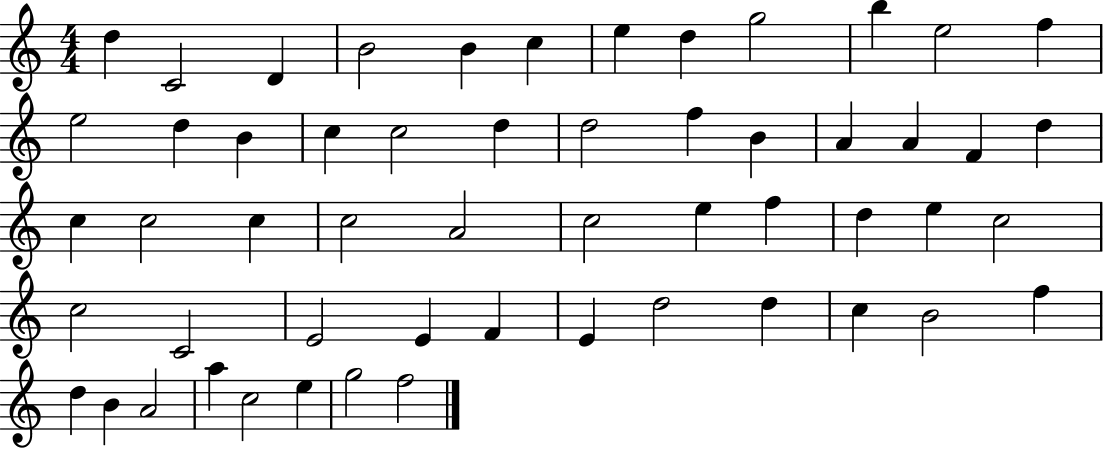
{
  \clef treble
  \numericTimeSignature
  \time 4/4
  \key c \major
  d''4 c'2 d'4 | b'2 b'4 c''4 | e''4 d''4 g''2 | b''4 e''2 f''4 | \break e''2 d''4 b'4 | c''4 c''2 d''4 | d''2 f''4 b'4 | a'4 a'4 f'4 d''4 | \break c''4 c''2 c''4 | c''2 a'2 | c''2 e''4 f''4 | d''4 e''4 c''2 | \break c''2 c'2 | e'2 e'4 f'4 | e'4 d''2 d''4 | c''4 b'2 f''4 | \break d''4 b'4 a'2 | a''4 c''2 e''4 | g''2 f''2 | \bar "|."
}